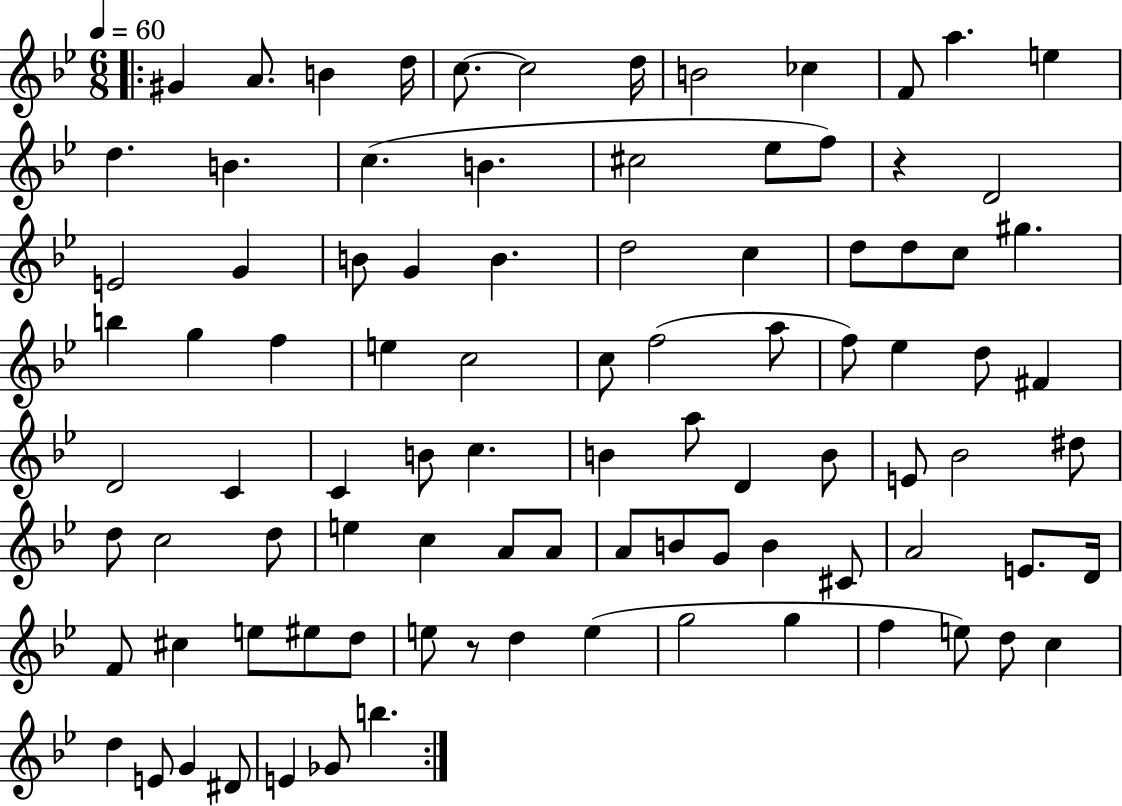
{
  \clef treble
  \numericTimeSignature
  \time 6/8
  \key bes \major
  \tempo 4 = 60
  \repeat volta 2 { \bar ".|:" gis'4 a'8. b'4 d''16 | c''8.~ c''2 d''16 | b'2 ces''4 | f'8 a''4. e''4 | \break d''4. b'4. | c''4.( b'4. | cis''2 ees''8 f''8) | r4 d'2 | \break e'2 g'4 | b'8 g'4 b'4. | d''2 c''4 | d''8 d''8 c''8 gis''4. | \break b''4 g''4 f''4 | e''4 c''2 | c''8 f''2( a''8 | f''8) ees''4 d''8 fis'4 | \break d'2 c'4 | c'4 b'8 c''4. | b'4 a''8 d'4 b'8 | e'8 bes'2 dis''8 | \break d''8 c''2 d''8 | e''4 c''4 a'8 a'8 | a'8 b'8 g'8 b'4 cis'8 | a'2 e'8. d'16 | \break f'8 cis''4 e''8 eis''8 d''8 | e''8 r8 d''4 e''4( | g''2 g''4 | f''4 e''8) d''8 c''4 | \break d''4 e'8 g'4 dis'8 | e'4 ges'8 b''4. | }
}